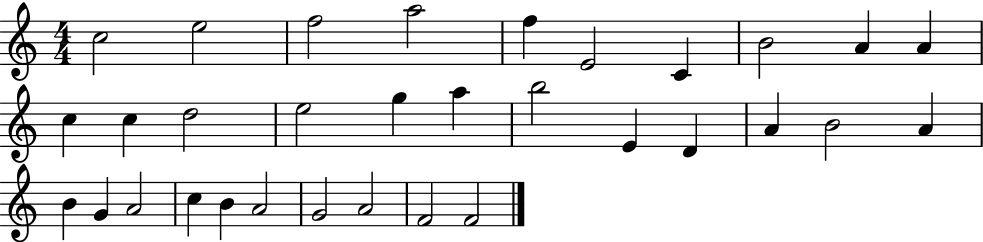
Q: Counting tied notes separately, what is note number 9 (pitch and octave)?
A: A4